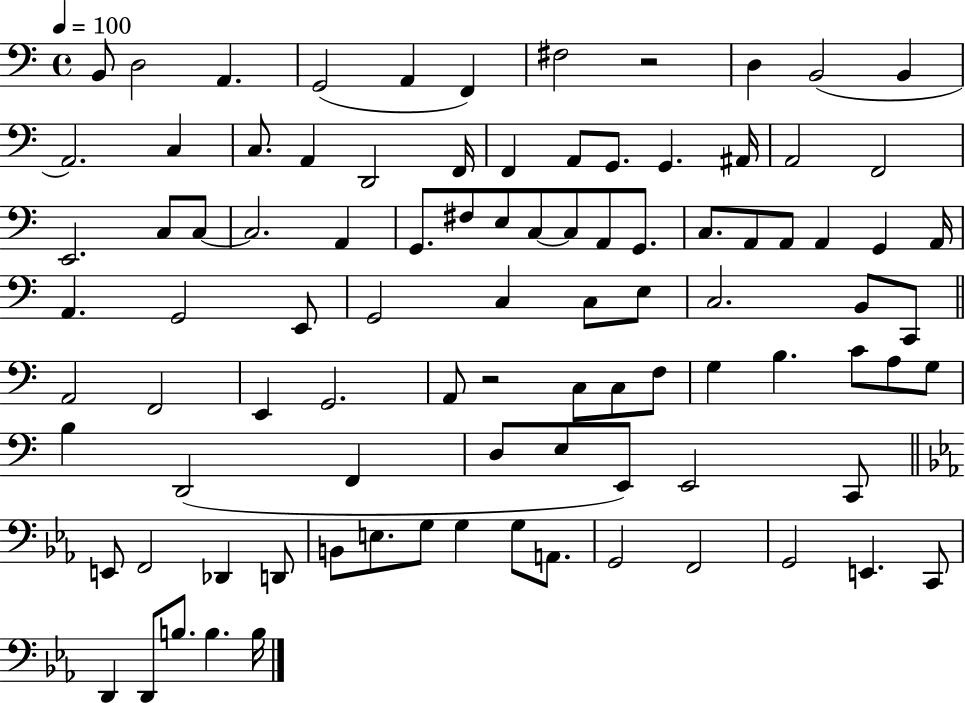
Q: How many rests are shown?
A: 2